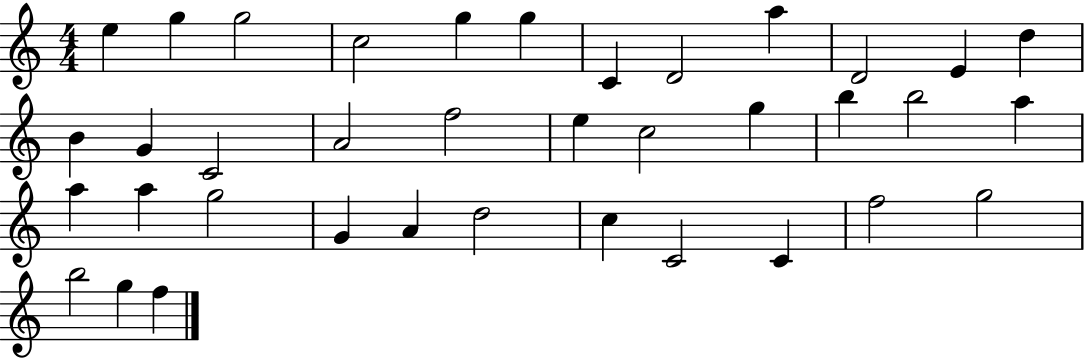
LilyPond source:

{
  \clef treble
  \numericTimeSignature
  \time 4/4
  \key c \major
  e''4 g''4 g''2 | c''2 g''4 g''4 | c'4 d'2 a''4 | d'2 e'4 d''4 | \break b'4 g'4 c'2 | a'2 f''2 | e''4 c''2 g''4 | b''4 b''2 a''4 | \break a''4 a''4 g''2 | g'4 a'4 d''2 | c''4 c'2 c'4 | f''2 g''2 | \break b''2 g''4 f''4 | \bar "|."
}